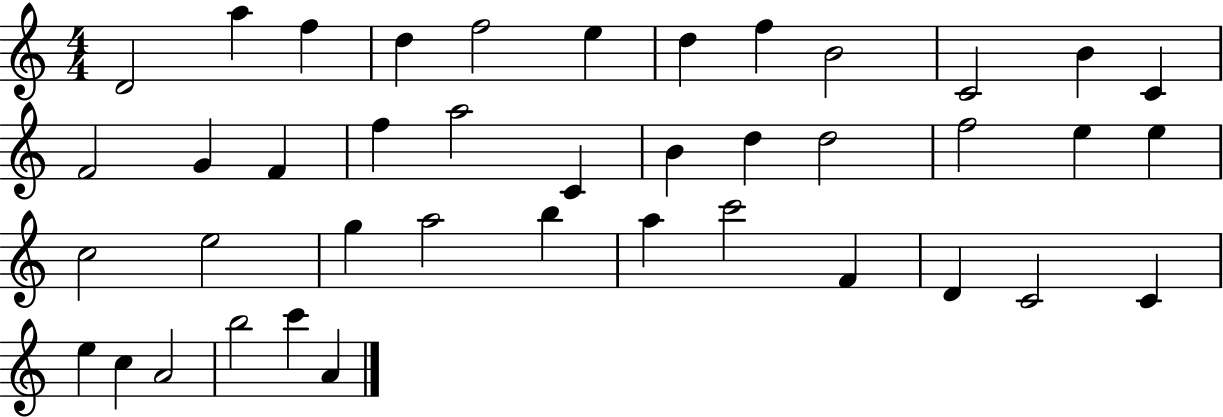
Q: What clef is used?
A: treble